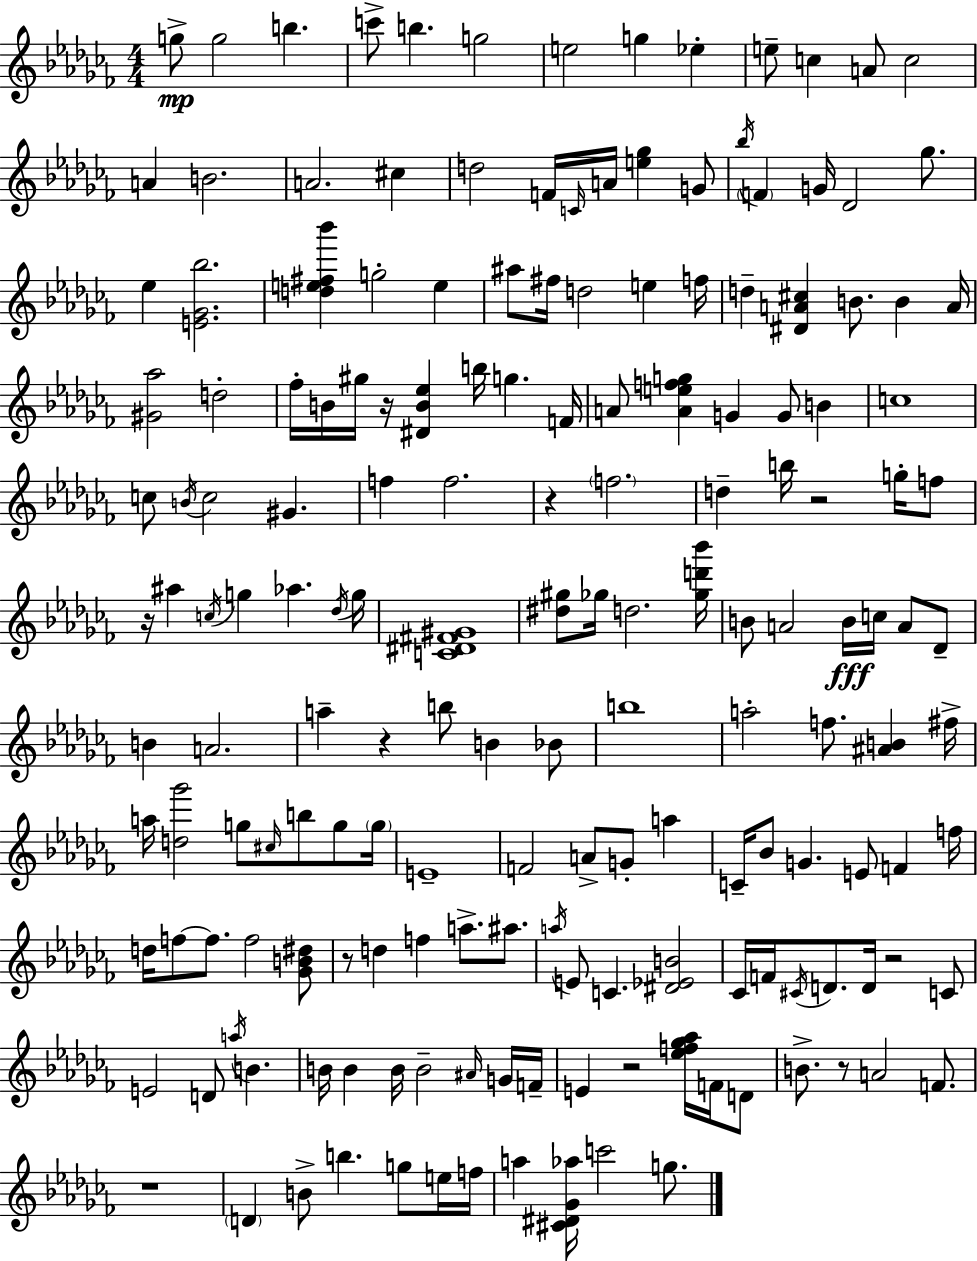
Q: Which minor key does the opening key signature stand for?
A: Ab minor